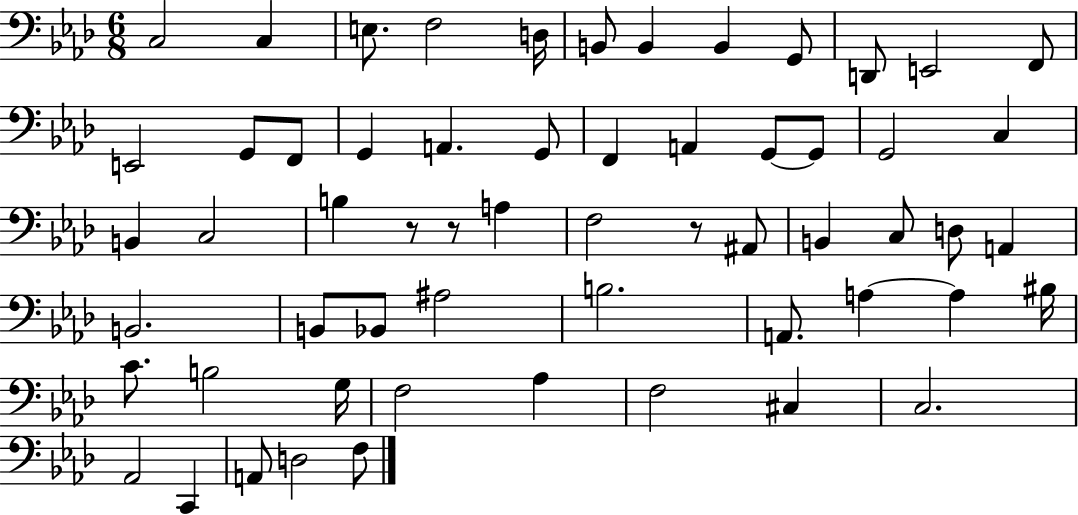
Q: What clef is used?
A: bass